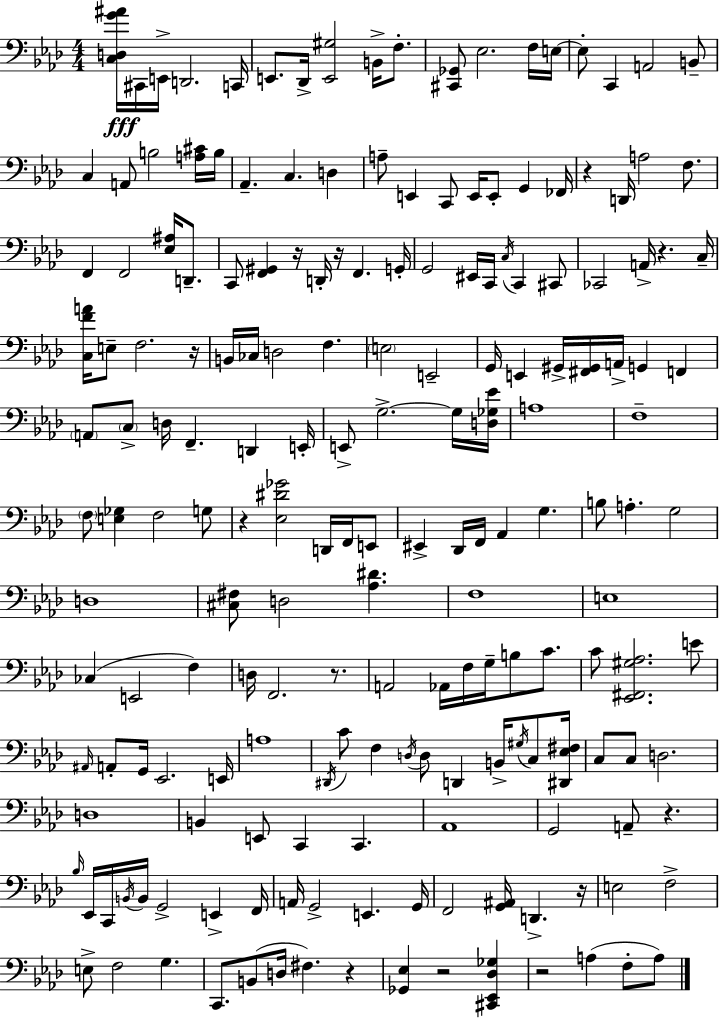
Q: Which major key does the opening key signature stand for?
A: Ab major